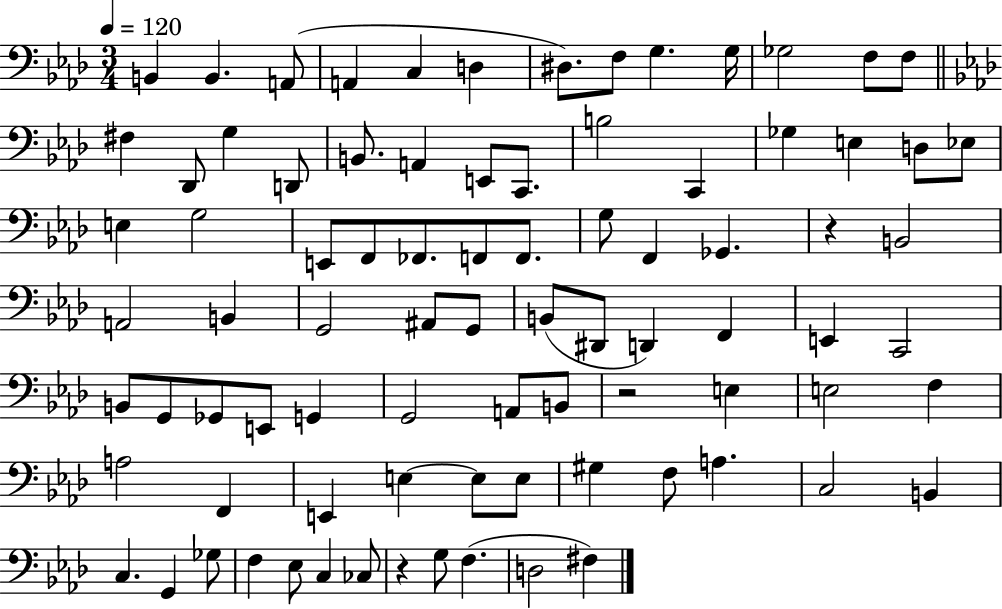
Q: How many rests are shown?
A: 3